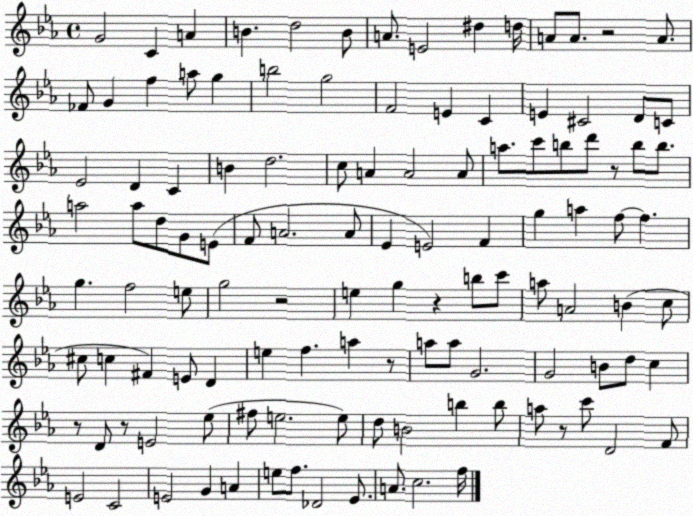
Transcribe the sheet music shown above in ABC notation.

X:1
T:
M:C
L:1/8
K:Eb
G4 C2 =A2 | =B3 d4 =B | =A3/2 =E4 ^d2 =d/2 | =A =A3/2 z4 =A3/2 |
_F G2 =f2 =a g2 | =b4 g4 | F4 =E2 C2 | =E2 ^C4 D =C |
E4 D2 C2 | =B2 d6 | c =A2 =A4 =A | =a3/2 c' =b d' z =b =b3/2 |
=a4 =a d G (=E | F =A6 =A | E2 =E4) F2 | g2 =a2 f- f3 |
g3 f4 =e | g4 z4 | =e2 g2 z2 =b c' | =a =A4 (=B2 c |
^c =c2 ^F2) =E D2 | =e2 f3 =a2 z | =a =a G6 | G4 =B d c2 |
z D z =E4 (_e | ^f =e6 =e) | d =B4 =b2 =b | =a z c' D4 F |
=E4 C4 | =E4 G2 =A2 | =e f3/2 _D4 _E3/2 | =A3/2 c6 f/2 |]